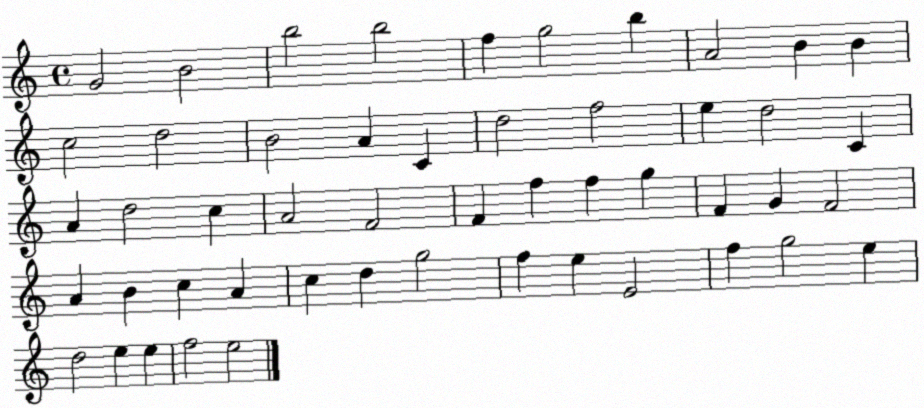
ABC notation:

X:1
T:
M:C
L:1/8
K:C
G4 B4 | b4 b4 | f2 g4 b2 | A4 B2 B2 |
c4 d4 | B4 A2 C2 | d4 f4 | e2 d4 C2 |
A2 d4 c2 | A4 F4 | F2 f2 f2 g2 | F2 G2 F4 |
A2 B2 c2 A2 | c2 d2 g4 | f2 e2 E4 | f2 g4 e2 |
d4 e2 e2 | f4 e4 |]